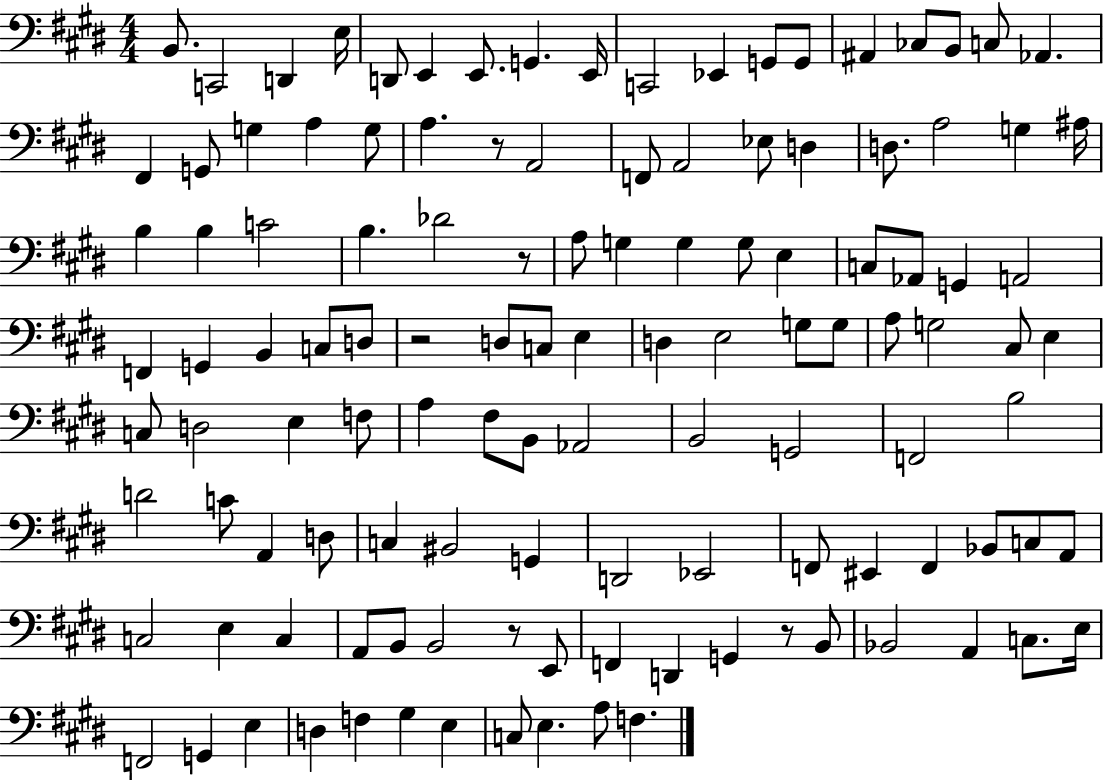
{
  \clef bass
  \numericTimeSignature
  \time 4/4
  \key e \major
  b,8. c,2 d,4 e16 | d,8 e,4 e,8. g,4. e,16 | c,2 ees,4 g,8 g,8 | ais,4 ces8 b,8 c8 aes,4. | \break fis,4 g,8 g4 a4 g8 | a4. r8 a,2 | f,8 a,2 ees8 d4 | d8. a2 g4 ais16 | \break b4 b4 c'2 | b4. des'2 r8 | a8 g4 g4 g8 e4 | c8 aes,8 g,4 a,2 | \break f,4 g,4 b,4 c8 d8 | r2 d8 c8 e4 | d4 e2 g8 g8 | a8 g2 cis8 e4 | \break c8 d2 e4 f8 | a4 fis8 b,8 aes,2 | b,2 g,2 | f,2 b2 | \break d'2 c'8 a,4 d8 | c4 bis,2 g,4 | d,2 ees,2 | f,8 eis,4 f,4 bes,8 c8 a,8 | \break c2 e4 c4 | a,8 b,8 b,2 r8 e,8 | f,4 d,4 g,4 r8 b,8 | bes,2 a,4 c8. e16 | \break f,2 g,4 e4 | d4 f4 gis4 e4 | c8 e4. a8 f4. | \bar "|."
}